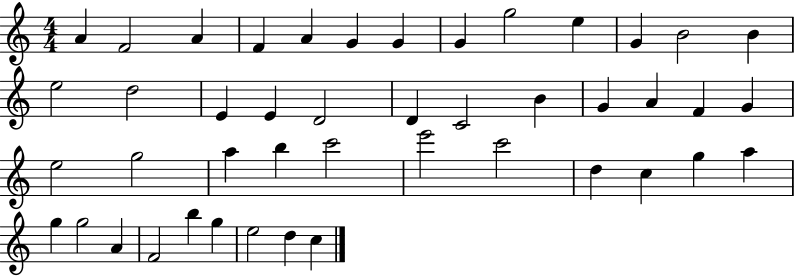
X:1
T:
M:4/4
L:1/8
K:C
A2 F4 A2 | F2 A2 G2 G2 | G2 g4 e2 | G2 B4 B2 |
e4 d4 | E2 E2 D4 | D2 C4 B2 | G2 A2 F2 G2 |
e4 g4 | a2 b2 c'4 | e'4 c'4 | d2 c2 g2 a2 |
g2 g4 A2 | F4 b2 g2 | e4 d2 c2 |]